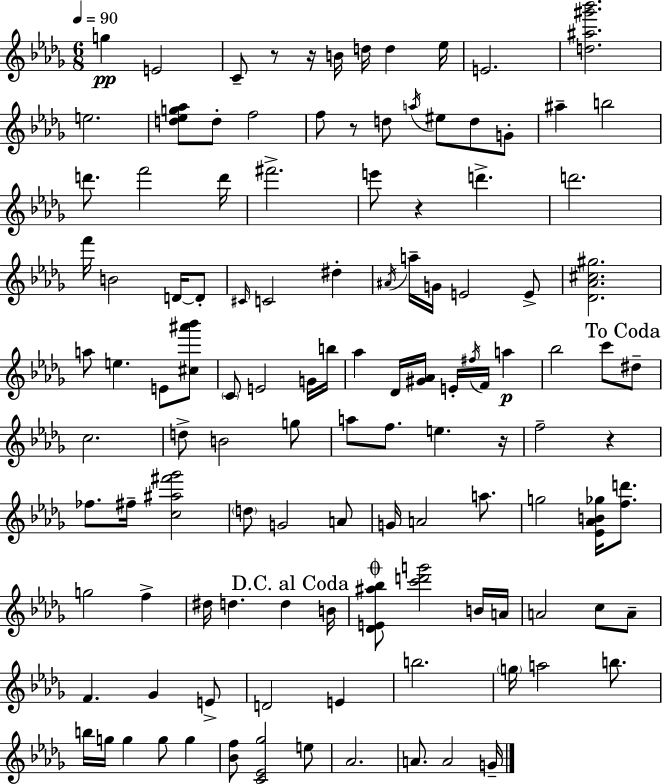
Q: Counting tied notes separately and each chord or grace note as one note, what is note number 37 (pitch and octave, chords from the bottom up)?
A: A5